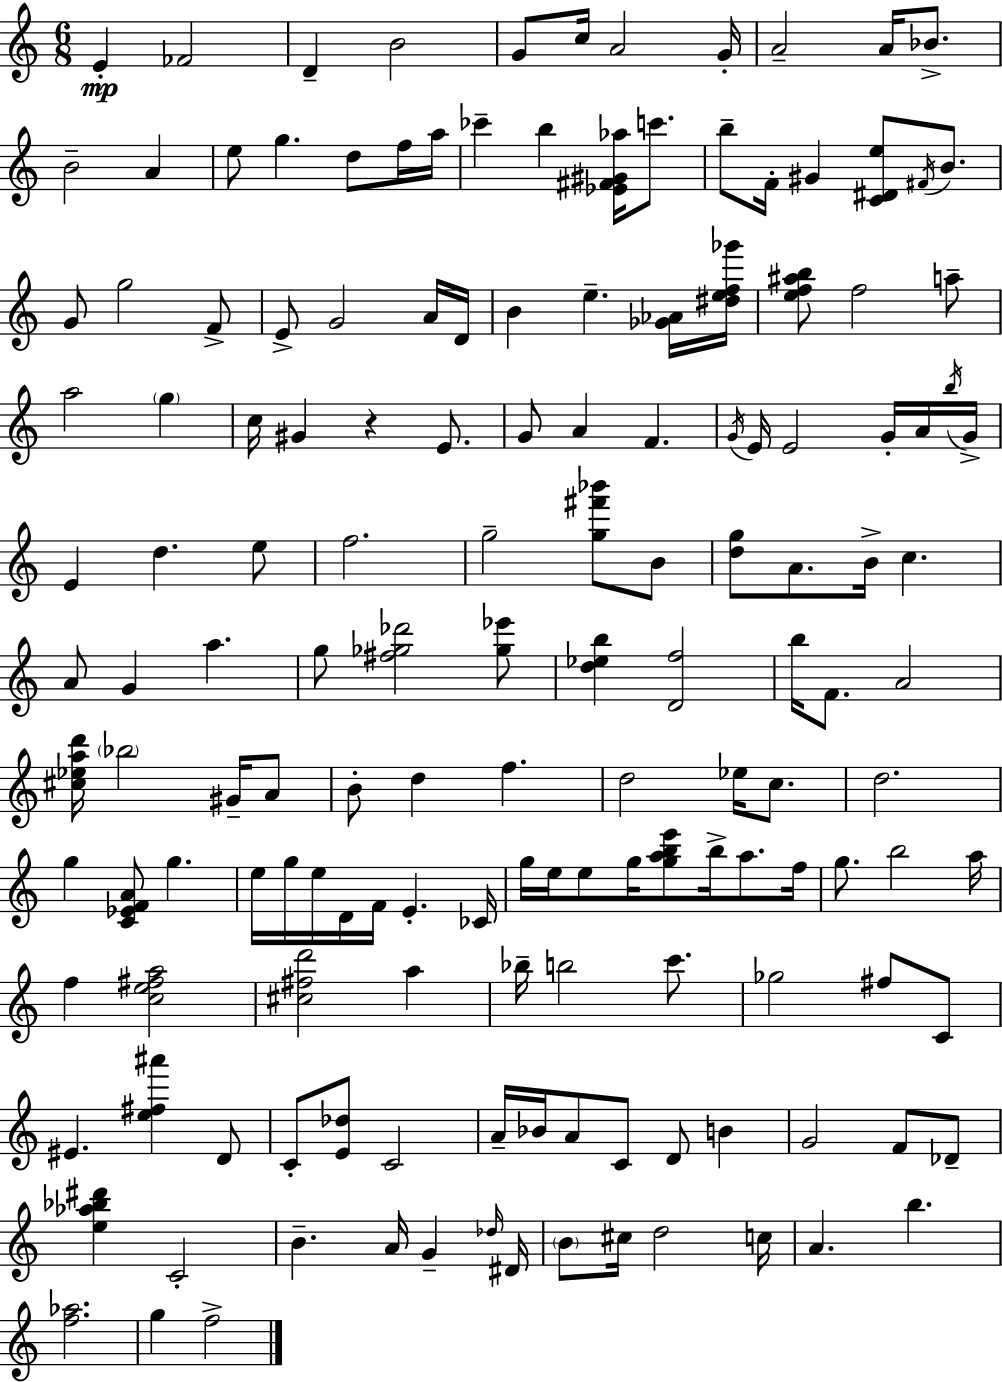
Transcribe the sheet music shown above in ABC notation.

X:1
T:
M:6/8
L:1/8
K:C
!mp!.E2 _F4 | !tenuto!D2 B4 | G c/2 A4 .G/2 | !tenuto!A4 A/2 !accent!_B3/2 |
!tenuto!B4 A2 | e g3 d f/2 a/2 | !tenuto!_c'2 b2 [_E^F^G_a]/2 =c'3/2 | !tenuto!b .F/2 ^G2 [C^De] {/^F/2} B3/2 |
G g4 !accent!F | !accent!E G4 A/2 D/2 | B2 !tenuto!e3 [_G_A]/2 [^def_g']/2 | [ef^ab] f4 !tenuto!=a |
a4 g2 | c/2 ^G2 z2 E3/2 | G A2 F3 | {/G/2} E/2 E4 .G/2 A/2 {/b/2} !accent!G/2 |
E2 d3 e | f6 | !tenuto!g4 [g^f'_b'] =B | [dg] A3/2 !accent!B/2 c3 |
A G2 a3 | g [^f_g_d']4 [_g_e'] | [d_eb]2 [Df]4 | b/2 F3/2 A4 |
[^c_ead']/2 _b4 !tenuto!^G/2 A | .B d2 f3 | d4 _e/2 c3/2 | d6 |
g2 [C_EFA] g3 | e/2 g/2 e/2 D/2 F/2 .E3 _C/2 | g/2 e/2 e g/2 [gabe'] !accent!b/2 a3/2 f/2 | g3/2 b4 a/2 |
f2 [ce^fa]4 | [^c^fd']4 a2 | !tenuto!_b/2 =b4 c'3/2 | _g4 ^f C |
^E3 [=e^f^a']2 D | .C [E_d] C4 | !tenuto!A/2 _B/2 A C D =B2 | G4 F !tenuto!_D |
[e_a_b^d']2 .C4 | !tenuto!B3 A/2 !tenuto!G2 {_d/2} ^D/2 | B ^c/2 d4 =c/2 | A3 b3 |
[f_a]6 | g2 !accent!f4 |]